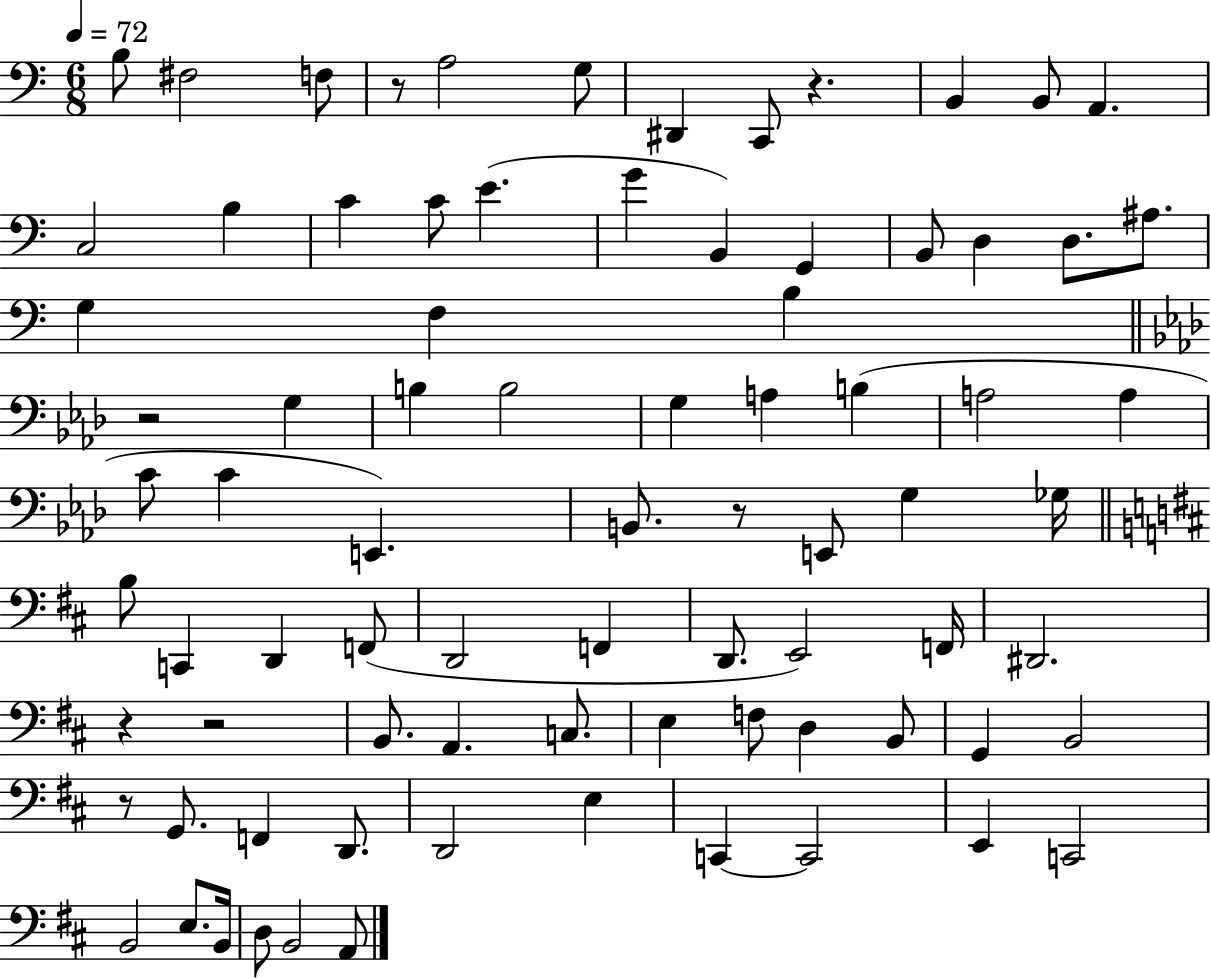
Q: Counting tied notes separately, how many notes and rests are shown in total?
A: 81